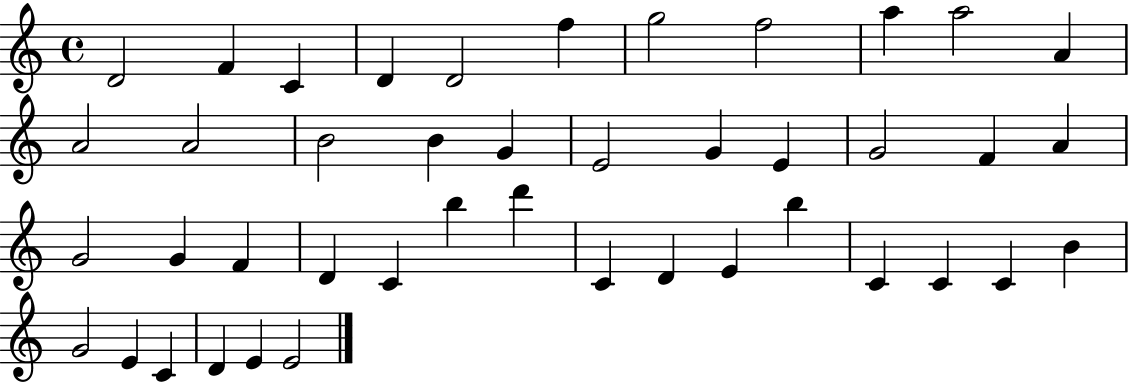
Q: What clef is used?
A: treble